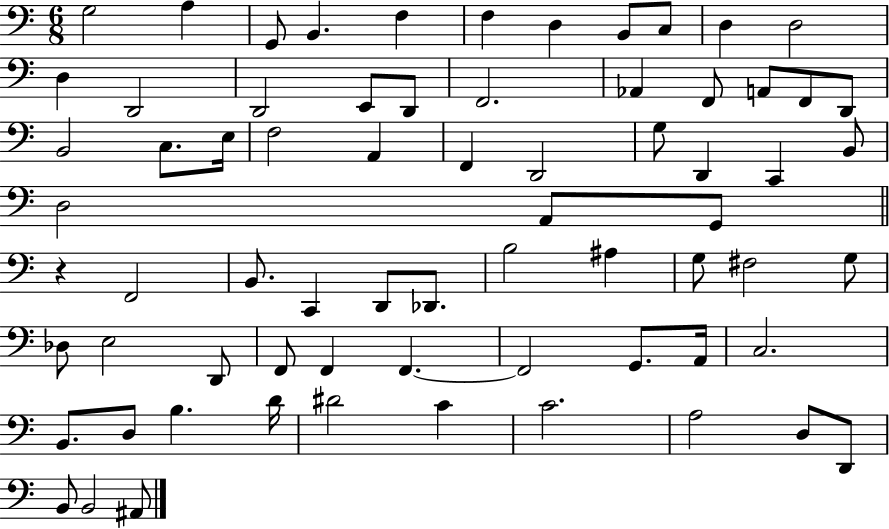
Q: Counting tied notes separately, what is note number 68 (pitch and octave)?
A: B2